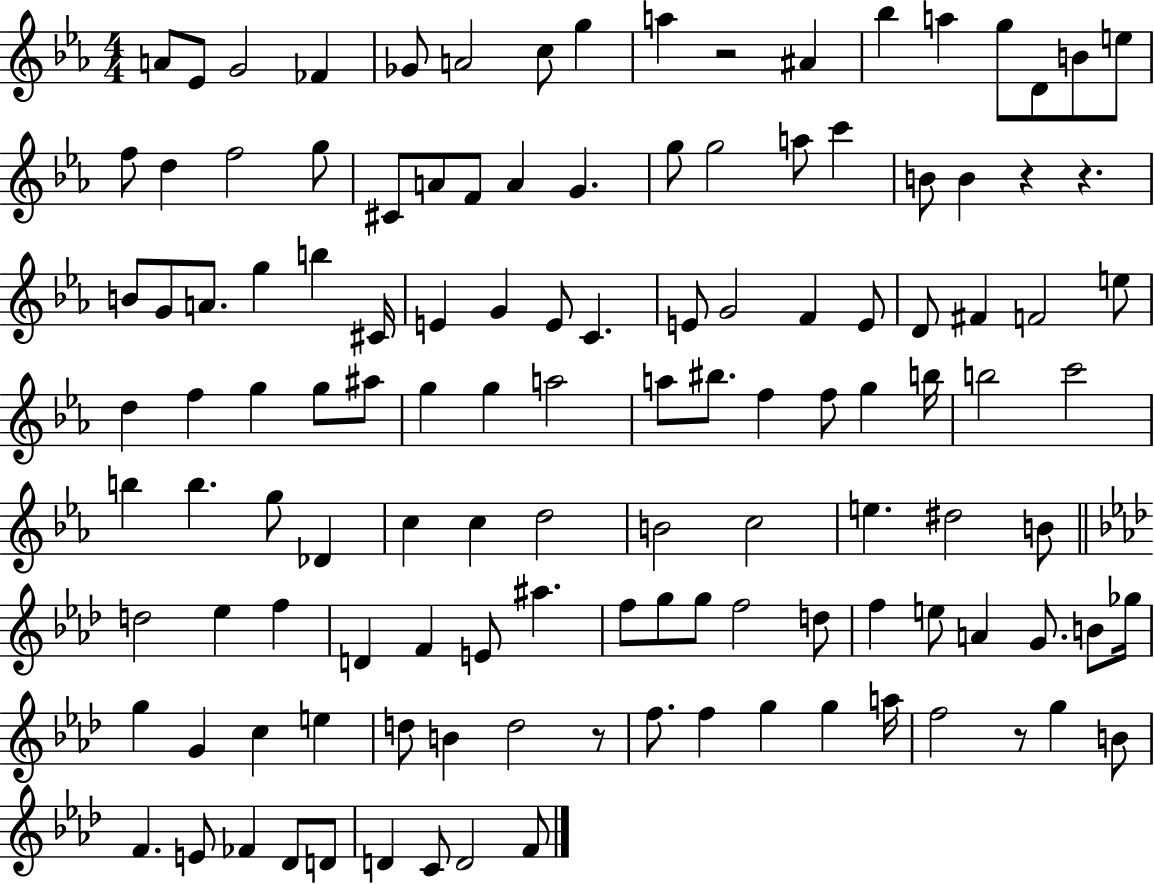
X:1
T:
M:4/4
L:1/8
K:Eb
=A E G4 _F2 | _G =A4 c =g2 | =a2 z4 ^A2 | b2 =a2 g D =B =e |
f d2 f4 g | ^C =A F =A2 G3 | g g4 =a c'2 | =B =B2 z2 z3 |
=B G =A3/2 g2 =b2 ^C/2 | =E2 G2 =E C3 | =E G4 F2 =E | D ^F2 =F4 =e |
d2 f2 g2 g ^a | g2 g2 =a4 | =a ^b3/2 f2 f g2 =b/2 | =b4 c'4 |
=b2 =b3 g _D2 | c2 c2 d4 | =B4 c4 | =e3 ^d4 =B ||
K:Fm
=d4 e2 f2 | =D2 F2 =E ^a3 | f g g f4 =d | f2 =e =A2 G3/2 =B _g/2 |
g2 G2 c2 =e2 | =d =B2 =d4 z | f3/2 f2 g2 g2 =a/2 | f4 z g2 =B |
F3 =E _F2 D =D | =D2 C =D4 F |]